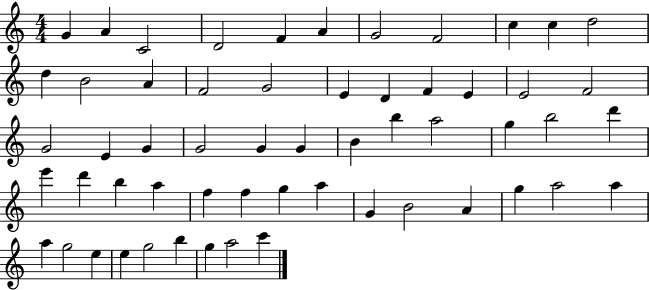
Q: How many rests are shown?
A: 0